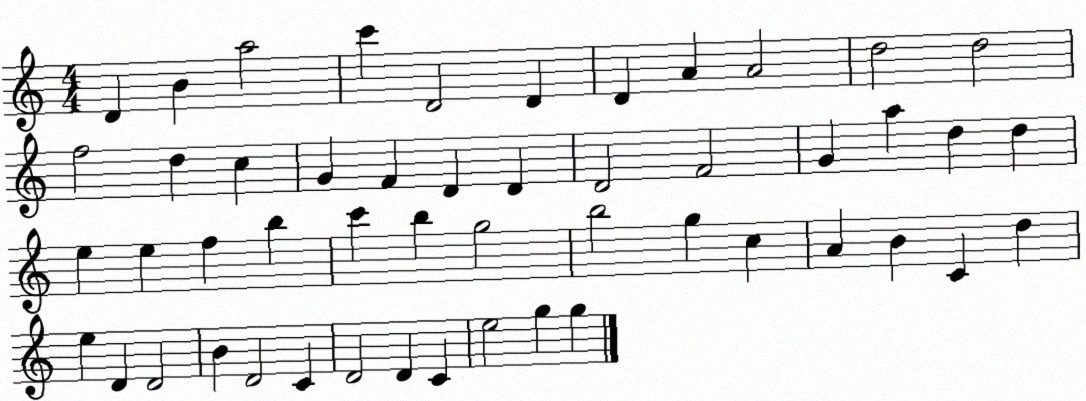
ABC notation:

X:1
T:
M:4/4
L:1/8
K:C
D2 B2 a4 | c'2 D4 D2 | D2 A2 A4 | d4 d4 |
f4 d2 c2 | G2 F2 D2 D2 | D4 F4 | G2 a2 d2 d2 |
e2 e2 f2 b2 | c'2 b2 g4 | b4 g2 c2 | A2 B2 C2 d2 |
e2 D2 D4 | B2 D4 C2 | D4 D2 C2 | e4 g2 g2 |]